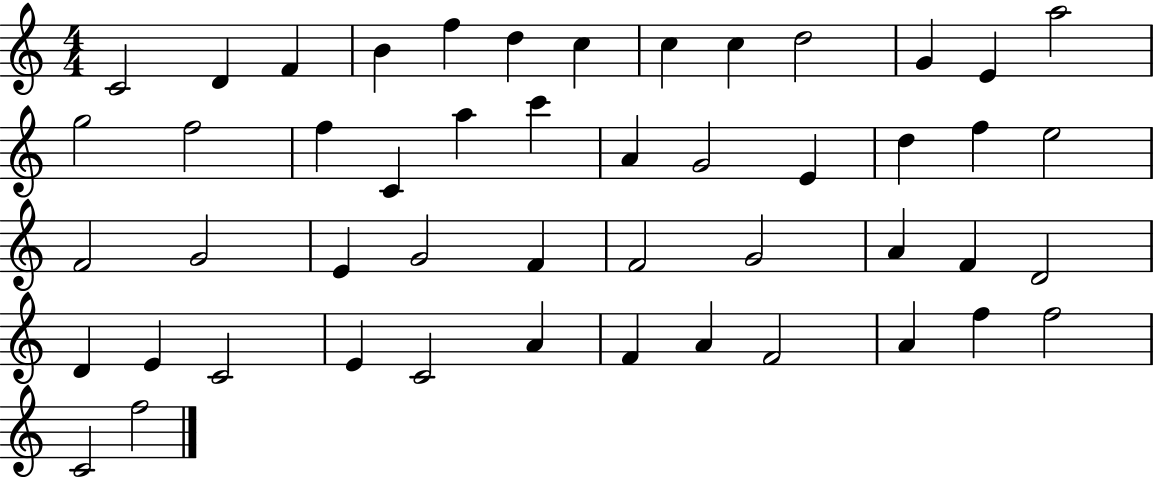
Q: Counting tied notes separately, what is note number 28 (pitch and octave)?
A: E4